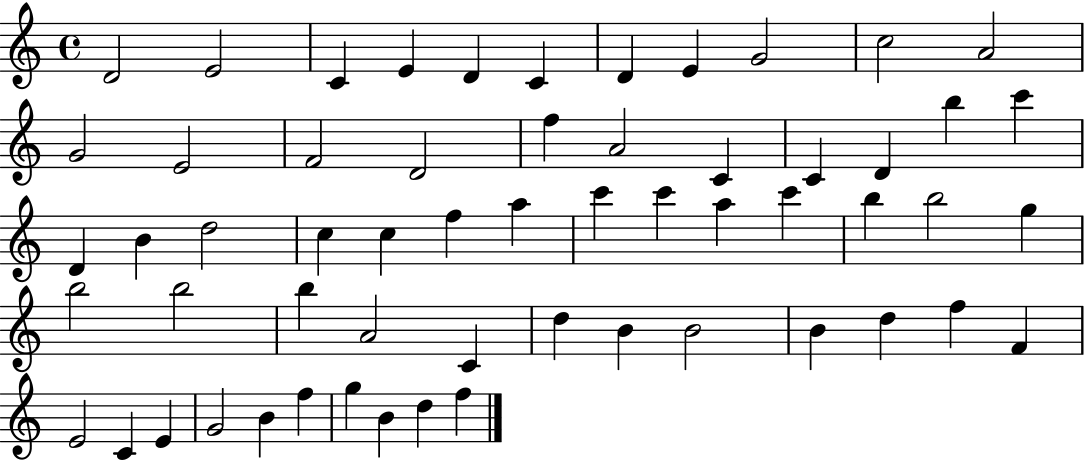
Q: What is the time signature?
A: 4/4